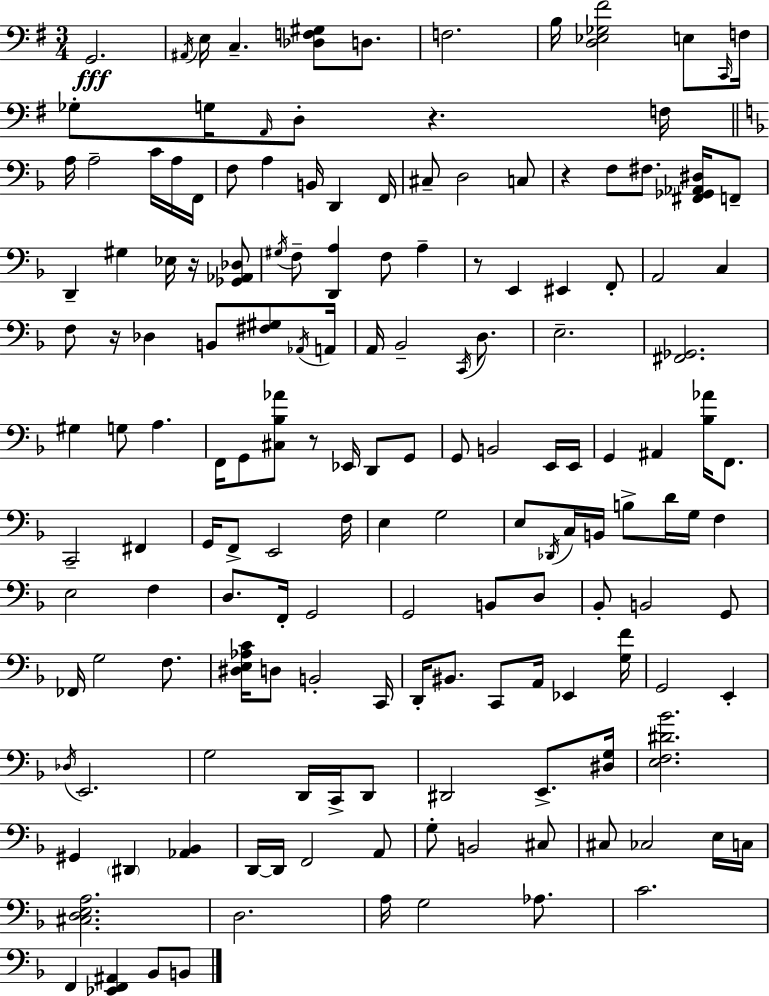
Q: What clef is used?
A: bass